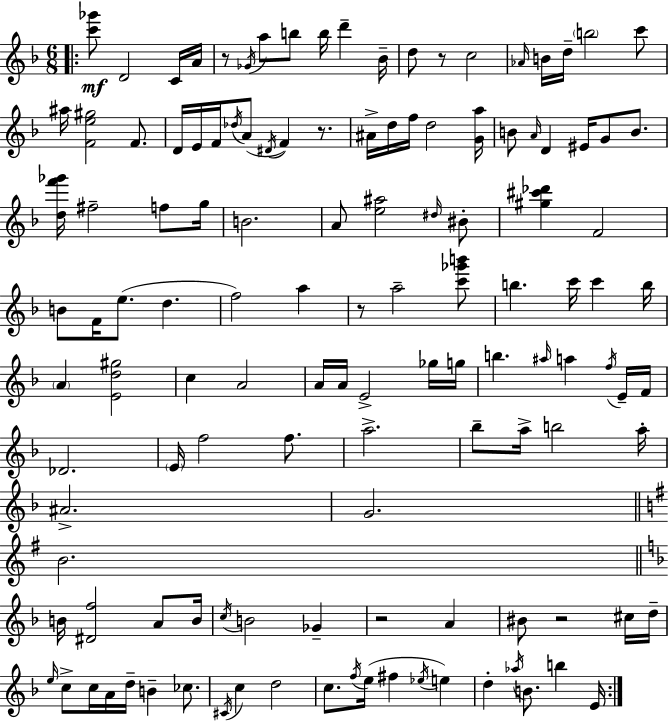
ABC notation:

X:1
T:
M:6/8
L:1/8
K:F
|: !mf![c'_g'] D4 C/2 A/2 | z {/_G/2} a =b =b/2 !tenuto!d'2 !tenuto!_B/2 | d z c4 | {_A/2} =B/2 !tenuto!d/2 =b4 c' |
^a/2 [Fe^g]4 F3/2 | D/2 E/2 F/2 {/_d/2} (A {/^D/2} F2) z3/2 | !accent!^A/2 d/2 f/2 d4 [G=a]/2 | =B {A/2} D2 ^E/2 G =B3/2 |
[df'_g']/2 !tenuto!^f4 =f =g/2 | =B6 | A [e^a]4 {^d/2} .^B | [^g^c'_d']2 F4 |
=B F/2 (e3/2 d3 | f4) a2 | z !tenuto!a4 [c'_g'=b'] | =b3 c'/2 c'2 =b/2 |
A2 [Ed^g]4 | c2 A4 | A/2 A/2 !accent!E4 _g/2 =g/2 | =b3 {^a/2} =a2 {/f/2} !tenuto!E/2 F/2 |
_D6 | E/2 f4 f3/2 | !accent!a6 | !tenuto!b !accent!a/2 =b4 .a/2 |
!accent!^A6 | G6 ||
K:G
B6 ||
K:Dm
=B/2 [^Df]4 A =B/2 | {/c/2} =B4 !tenuto!_G2 | z4 A2 | ^B z4 ^c/2 !tenuto!d/2 |
{e/2} !accent!c c/2 A/2 !tenuto!d/2 !tenuto!=B2 _c3/2 | {/^C/2} =c2 d4 | c3/2 {/f/2} (e/2 ^f2 {/_e/2} =e2) | .d2 {/_a/2} =B3/2 =b2 E/2 :|